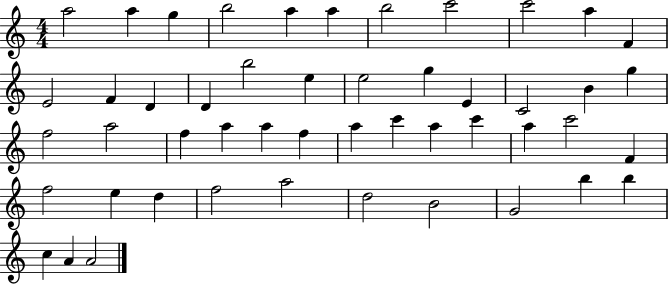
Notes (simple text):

A5/h A5/q G5/q B5/h A5/q A5/q B5/h C6/h C6/h A5/q F4/q E4/h F4/q D4/q D4/q B5/h E5/q E5/h G5/q E4/q C4/h B4/q G5/q F5/h A5/h F5/q A5/q A5/q F5/q A5/q C6/q A5/q C6/q A5/q C6/h F4/q F5/h E5/q D5/q F5/h A5/h D5/h B4/h G4/h B5/q B5/q C5/q A4/q A4/h